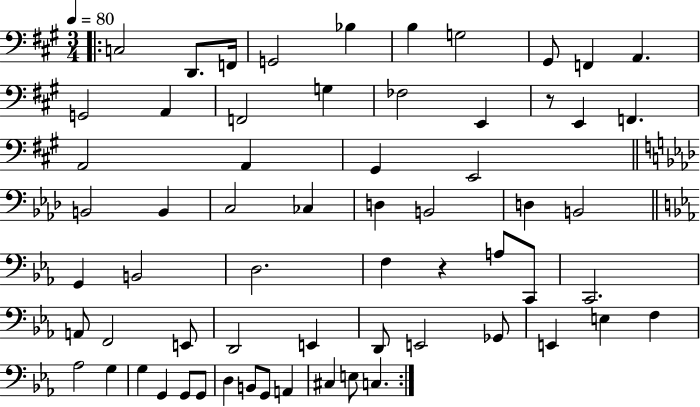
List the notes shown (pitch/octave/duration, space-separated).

C3/h D2/e. F2/s G2/h Bb3/q B3/q G3/h G#2/e F2/q A2/q. G2/h A2/q F2/h G3/q Fb3/h E2/q R/e E2/q F2/q. A2/h A2/q G#2/q E2/h B2/h B2/q C3/h Cb3/q D3/q B2/h D3/q B2/h G2/q B2/h D3/h. F3/q R/q A3/e C2/e C2/h. A2/e F2/h E2/e D2/h E2/q D2/e E2/h Gb2/e E2/q E3/q F3/q Ab3/h G3/q G3/q G2/q G2/e G2/e D3/q B2/e G2/e A2/q C#3/q E3/e C3/q.